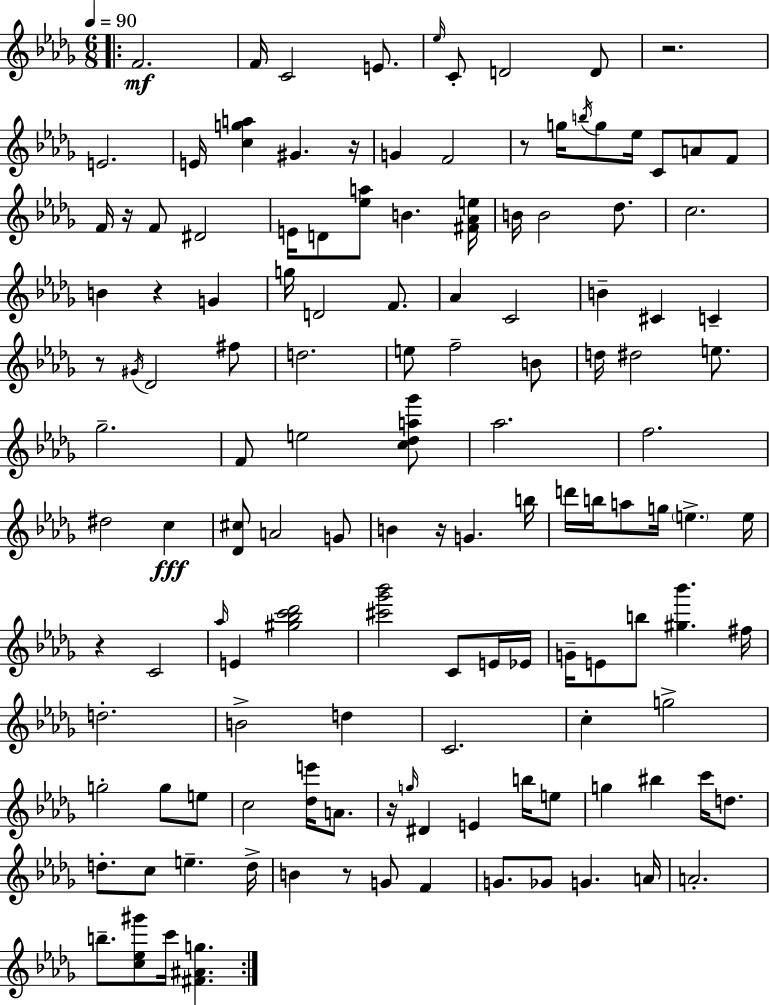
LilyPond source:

{
  \clef treble
  \numericTimeSignature
  \time 6/8
  \key bes \minor
  \tempo 4 = 90
  \repeat volta 2 { \bar ".|:" f'2.\mf | f'16 c'2 e'8. | \grace { ees''16 } c'8-. d'2 d'8 | r2. | \break e'2. | e'16 <c'' g'' a''>4 gis'4. r16 | g'4 f'2 | r8 g''16 \acciaccatura { b''16 } g''8 ees''16 c'8 a'8 f'8 | \break f'16 r16 f'8 dis'2 | e'16 d'8 <ees'' a''>8 b'4. <fis' aes' e''>16 | b'16 b'2 des''8. | c''2. | \break b'4 r4 g'4 | g''16 d'2 f'8. | aes'4 c'2 | b'4-- cis'4 c'4-- | \break r8 \acciaccatura { gis'16 } des'2 fis''8 | d''2. | e''8 f''2-- b'8 | d''16 dis''2 e''8. | \break ges''2.-- | f'8 e''2 <c'' des'' a'' ges'''>8 | aes''2. | f''2. | \break dis''2 c''4\fff | <des' cis''>8 a'2 g'8 | b'4 r16 g'4. b''16 | d'''16 b''16 a''8 g''16 \parenthesize e''4.-> e''16 | \break r4 c'2 | \grace { aes''16 } e'4 <gis'' bes'' c''' des'''>2 | <cis''' ges''' bes'''>2 c'8 e'16 ees'16 | g'16-- e'8 b''8 <gis'' bes'''>4. fis''16 | \break d''2.-. | b'2-> d''4 | c'2. | c''4-. g''2-> | \break g''2-. g''8 e''8 | c''2 <des'' e'''>16 a'8. | r16 \grace { g''16 } dis'4 e'4 b''16 e''8 | g''4 bis''4 c'''16 d''8. | \break d''8.-. c''8 e''4.-- d''16-> | b'4 r8 g'8 f'4 | g'8. ges'8 g'4. a'16 | a'2.-. | \break b''8.-- <c'' ees'' gis'''>8 c'''16 <fis' ais' g''>4. | }
}